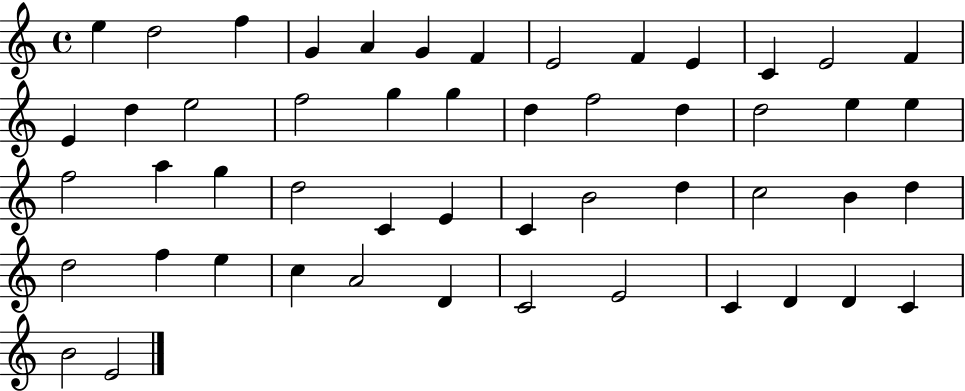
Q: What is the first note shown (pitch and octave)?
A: E5